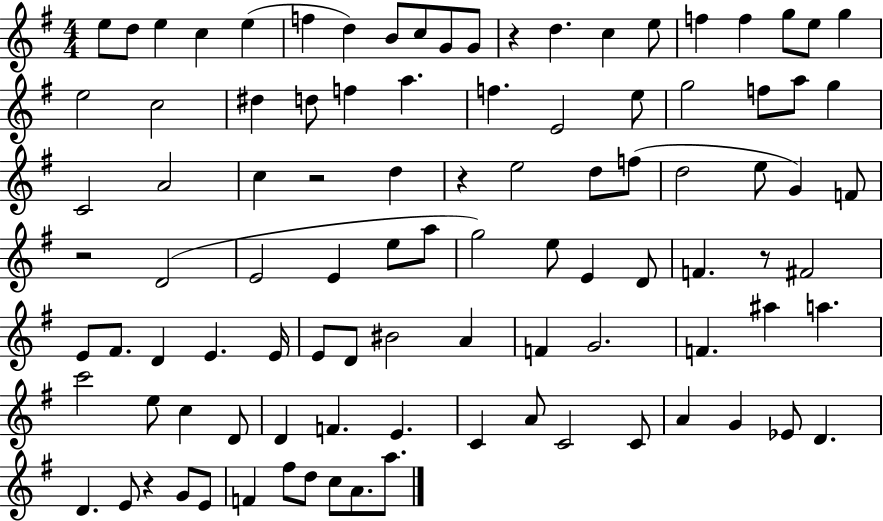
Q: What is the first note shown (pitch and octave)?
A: E5